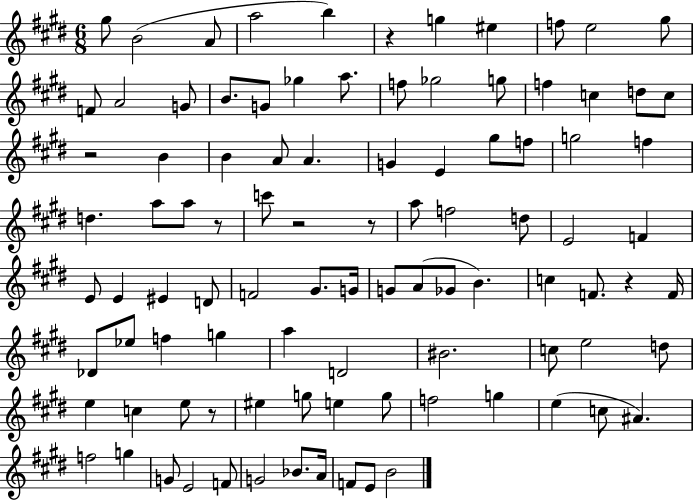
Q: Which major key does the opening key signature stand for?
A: E major